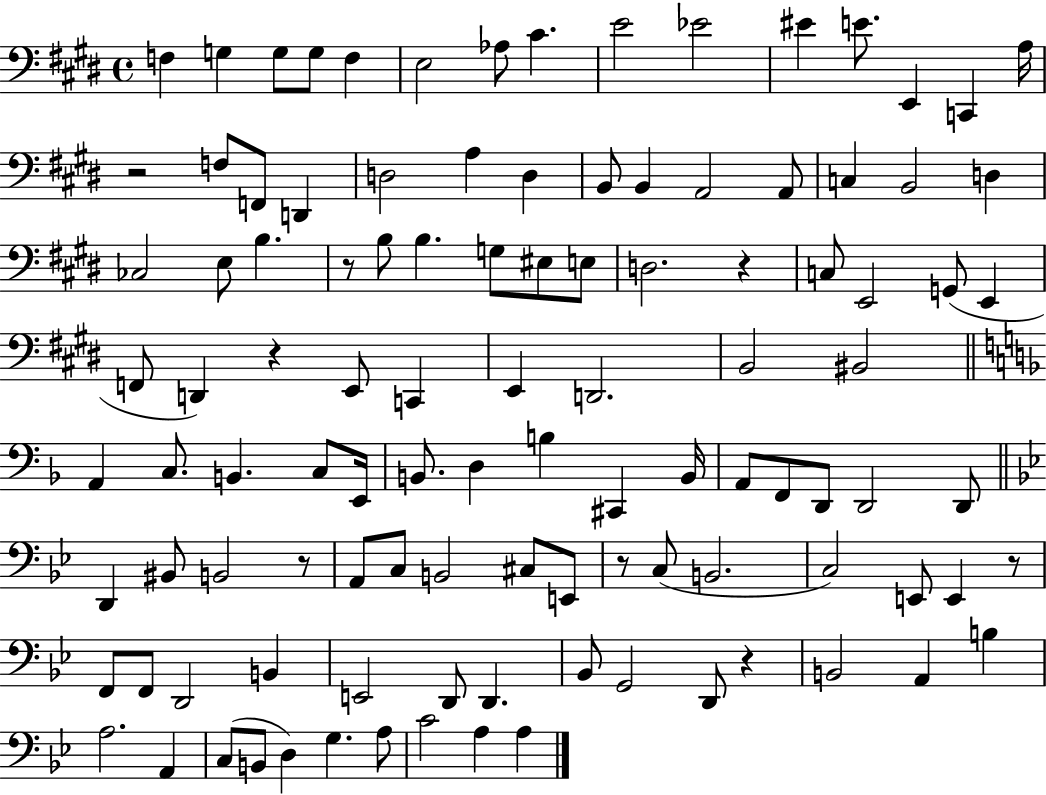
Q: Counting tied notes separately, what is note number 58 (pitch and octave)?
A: C#2